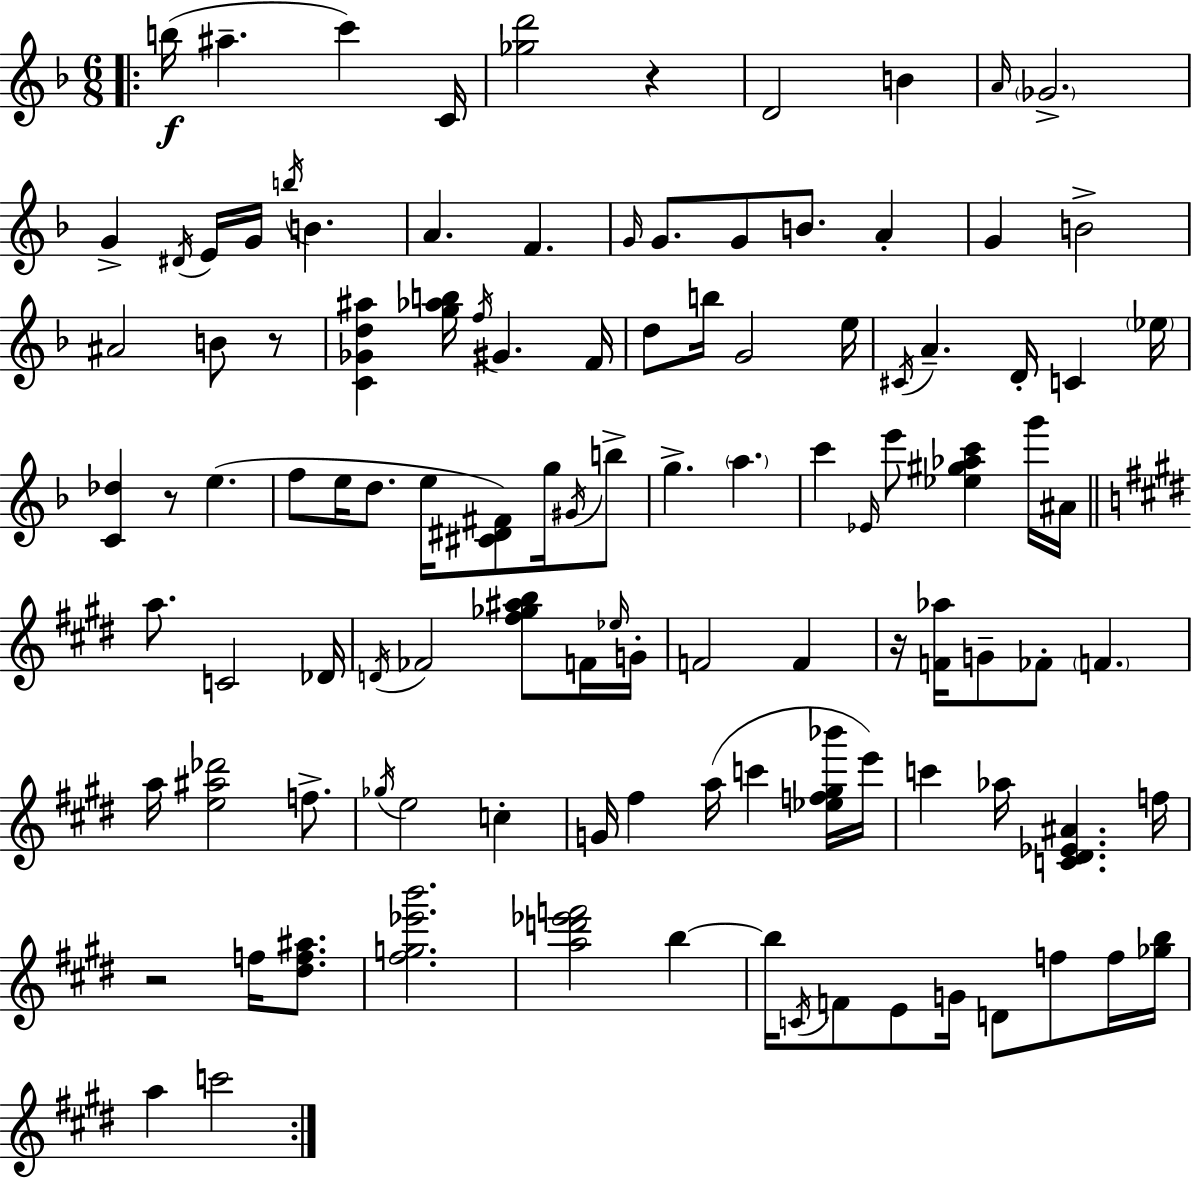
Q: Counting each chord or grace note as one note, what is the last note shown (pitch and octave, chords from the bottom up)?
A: C6